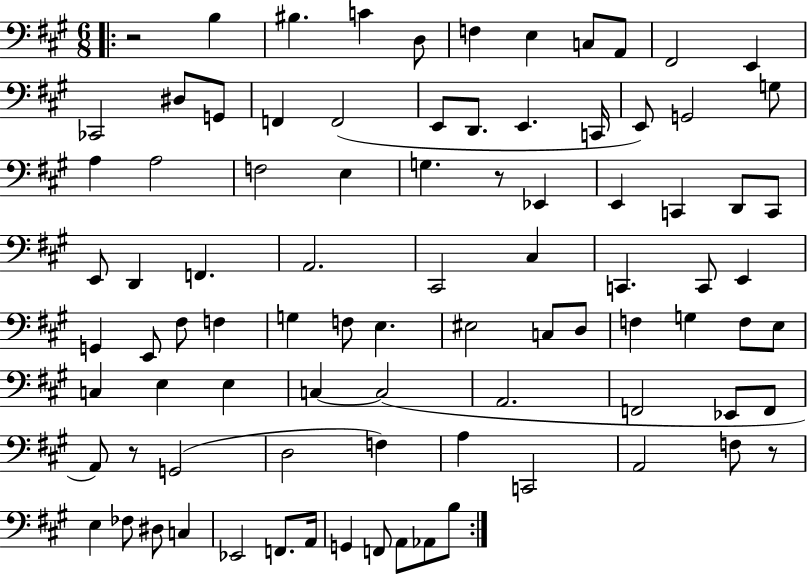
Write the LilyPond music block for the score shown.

{
  \clef bass
  \numericTimeSignature
  \time 6/8
  \key a \major
  \repeat volta 2 { \bar ".|:" r2 b4 | bis4. c'4 d8 | f4 e4 c8 a,8 | fis,2 e,4 | \break ces,2 dis8 g,8 | f,4 f,2( | e,8 d,8. e,4. c,16 | e,8) g,2 g8 | \break a4 a2 | f2 e4 | g4. r8 ees,4 | e,4 c,4 d,8 c,8 | \break e,8 d,4 f,4. | a,2. | cis,2 cis4 | c,4. c,8 e,4 | \break g,4 e,8 fis8 f4 | g4 f8 e4. | eis2 c8 d8 | f4 g4 f8 e8 | \break c4 e4 e4 | c4~ c2( | a,2. | f,2 ees,8 f,8 | \break a,8) r8 g,2( | d2 f4) | a4 c,2 | a,2 f8 r8 | \break e4 fes8 dis8 c4 | ees,2 f,8. a,16 | g,4 f,8 a,8 aes,8 b8 | }
}